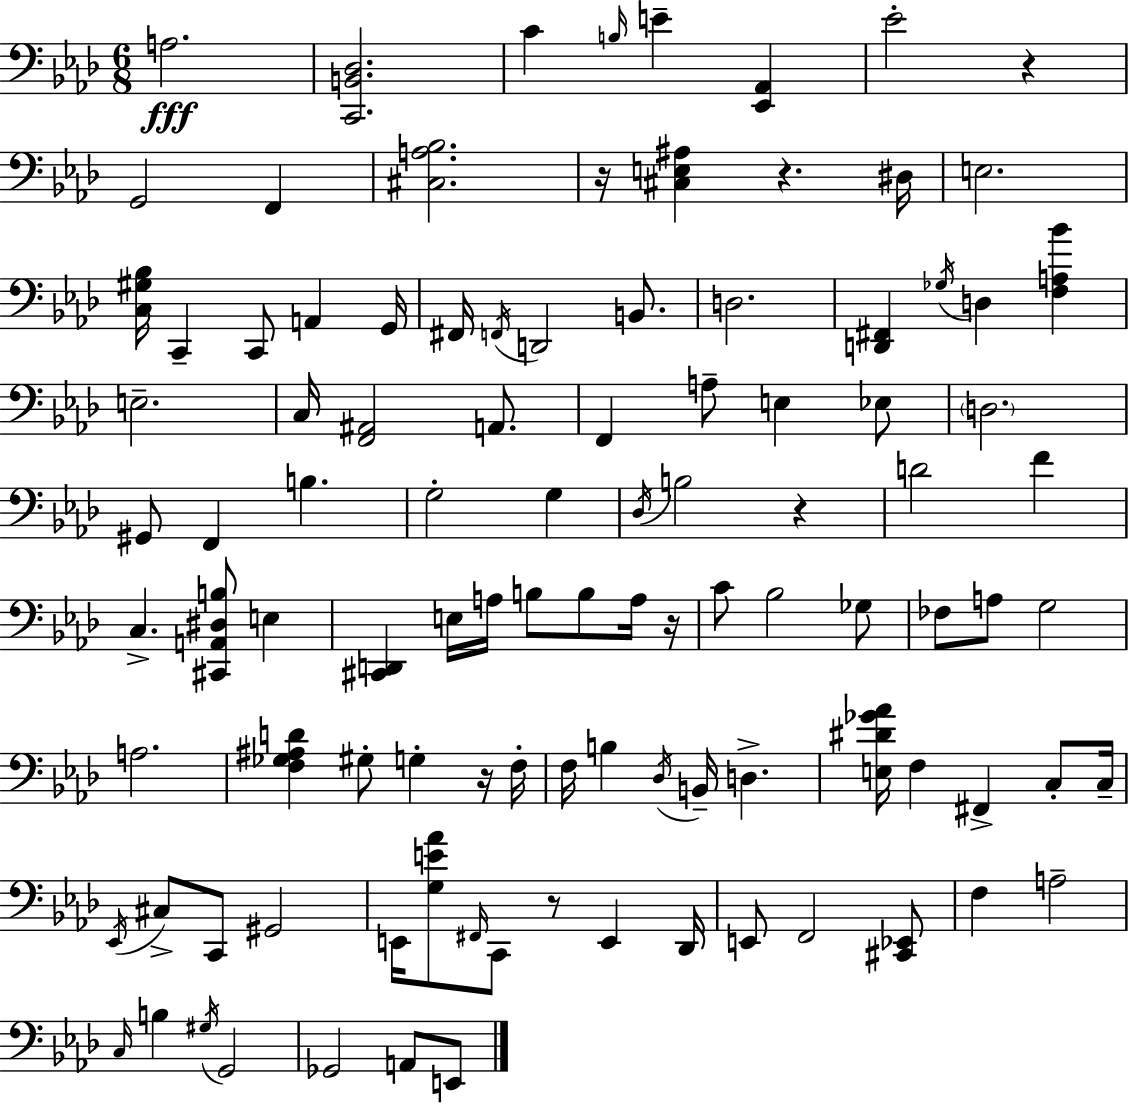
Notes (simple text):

A3/h. [C2,B2,Db3]/h. C4/q {B3/s} E4/q [Eb2,Ab2]/q Eb4/h R/q G2/h F2/q [C#3,A3,Bb3]/h. R/s [C#3,E3,A#3]/q R/q. D#3/s E3/h. [C3,G#3,Bb3]/s C2/q C2/e A2/q G2/s F#2/s {F2/s} D2/h B2/e. D3/h. [D2,F#2]/q {Gb3/s} D3/q [F3,A3,Bb4]/q E3/h. C3/s [F2,A#2]/h A2/e. F2/q A3/e E3/q Eb3/e D3/h. G#2/e F2/q B3/q. G3/h G3/q {Db3/s} B3/h R/q D4/h F4/q C3/q. [C#2,A2,D#3,B3]/e E3/q [C#2,D2]/q E3/s A3/s B3/e B3/e A3/s R/s C4/e Bb3/h Gb3/e Fb3/e A3/e G3/h A3/h. [F3,Gb3,A#3,D4]/q G#3/e G3/q R/s F3/s F3/s B3/q {Db3/s} B2/s D3/q. [E3,D#4,Gb4,Ab4]/s F3/q F#2/q C3/e C3/s {Eb2/s} C#3/e C2/e G#2/h E2/s [G3,E4,Ab4]/e {F#2/s} C2/e R/e E2/q Db2/s E2/e F2/h [C#2,Eb2]/e F3/q A3/h {C3/s} B3/q {G#3/s} G2/h Gb2/h A2/e E2/e